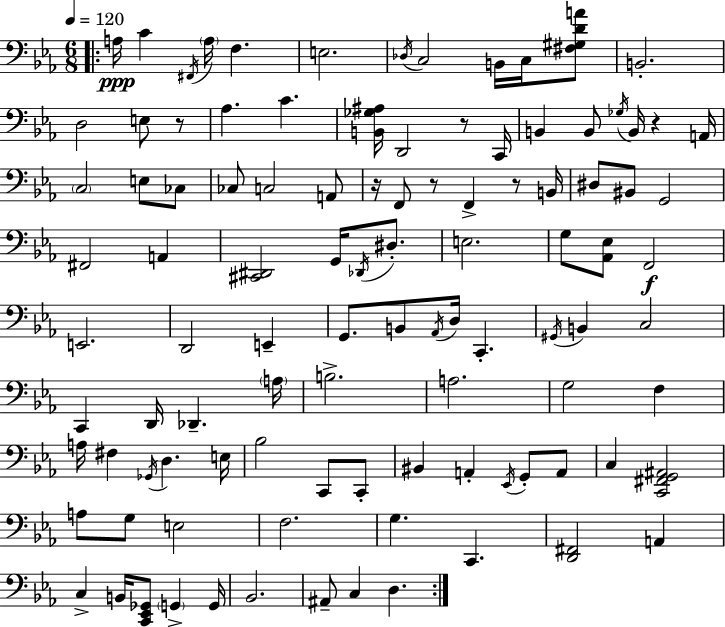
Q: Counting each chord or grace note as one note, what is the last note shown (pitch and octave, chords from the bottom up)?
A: D3